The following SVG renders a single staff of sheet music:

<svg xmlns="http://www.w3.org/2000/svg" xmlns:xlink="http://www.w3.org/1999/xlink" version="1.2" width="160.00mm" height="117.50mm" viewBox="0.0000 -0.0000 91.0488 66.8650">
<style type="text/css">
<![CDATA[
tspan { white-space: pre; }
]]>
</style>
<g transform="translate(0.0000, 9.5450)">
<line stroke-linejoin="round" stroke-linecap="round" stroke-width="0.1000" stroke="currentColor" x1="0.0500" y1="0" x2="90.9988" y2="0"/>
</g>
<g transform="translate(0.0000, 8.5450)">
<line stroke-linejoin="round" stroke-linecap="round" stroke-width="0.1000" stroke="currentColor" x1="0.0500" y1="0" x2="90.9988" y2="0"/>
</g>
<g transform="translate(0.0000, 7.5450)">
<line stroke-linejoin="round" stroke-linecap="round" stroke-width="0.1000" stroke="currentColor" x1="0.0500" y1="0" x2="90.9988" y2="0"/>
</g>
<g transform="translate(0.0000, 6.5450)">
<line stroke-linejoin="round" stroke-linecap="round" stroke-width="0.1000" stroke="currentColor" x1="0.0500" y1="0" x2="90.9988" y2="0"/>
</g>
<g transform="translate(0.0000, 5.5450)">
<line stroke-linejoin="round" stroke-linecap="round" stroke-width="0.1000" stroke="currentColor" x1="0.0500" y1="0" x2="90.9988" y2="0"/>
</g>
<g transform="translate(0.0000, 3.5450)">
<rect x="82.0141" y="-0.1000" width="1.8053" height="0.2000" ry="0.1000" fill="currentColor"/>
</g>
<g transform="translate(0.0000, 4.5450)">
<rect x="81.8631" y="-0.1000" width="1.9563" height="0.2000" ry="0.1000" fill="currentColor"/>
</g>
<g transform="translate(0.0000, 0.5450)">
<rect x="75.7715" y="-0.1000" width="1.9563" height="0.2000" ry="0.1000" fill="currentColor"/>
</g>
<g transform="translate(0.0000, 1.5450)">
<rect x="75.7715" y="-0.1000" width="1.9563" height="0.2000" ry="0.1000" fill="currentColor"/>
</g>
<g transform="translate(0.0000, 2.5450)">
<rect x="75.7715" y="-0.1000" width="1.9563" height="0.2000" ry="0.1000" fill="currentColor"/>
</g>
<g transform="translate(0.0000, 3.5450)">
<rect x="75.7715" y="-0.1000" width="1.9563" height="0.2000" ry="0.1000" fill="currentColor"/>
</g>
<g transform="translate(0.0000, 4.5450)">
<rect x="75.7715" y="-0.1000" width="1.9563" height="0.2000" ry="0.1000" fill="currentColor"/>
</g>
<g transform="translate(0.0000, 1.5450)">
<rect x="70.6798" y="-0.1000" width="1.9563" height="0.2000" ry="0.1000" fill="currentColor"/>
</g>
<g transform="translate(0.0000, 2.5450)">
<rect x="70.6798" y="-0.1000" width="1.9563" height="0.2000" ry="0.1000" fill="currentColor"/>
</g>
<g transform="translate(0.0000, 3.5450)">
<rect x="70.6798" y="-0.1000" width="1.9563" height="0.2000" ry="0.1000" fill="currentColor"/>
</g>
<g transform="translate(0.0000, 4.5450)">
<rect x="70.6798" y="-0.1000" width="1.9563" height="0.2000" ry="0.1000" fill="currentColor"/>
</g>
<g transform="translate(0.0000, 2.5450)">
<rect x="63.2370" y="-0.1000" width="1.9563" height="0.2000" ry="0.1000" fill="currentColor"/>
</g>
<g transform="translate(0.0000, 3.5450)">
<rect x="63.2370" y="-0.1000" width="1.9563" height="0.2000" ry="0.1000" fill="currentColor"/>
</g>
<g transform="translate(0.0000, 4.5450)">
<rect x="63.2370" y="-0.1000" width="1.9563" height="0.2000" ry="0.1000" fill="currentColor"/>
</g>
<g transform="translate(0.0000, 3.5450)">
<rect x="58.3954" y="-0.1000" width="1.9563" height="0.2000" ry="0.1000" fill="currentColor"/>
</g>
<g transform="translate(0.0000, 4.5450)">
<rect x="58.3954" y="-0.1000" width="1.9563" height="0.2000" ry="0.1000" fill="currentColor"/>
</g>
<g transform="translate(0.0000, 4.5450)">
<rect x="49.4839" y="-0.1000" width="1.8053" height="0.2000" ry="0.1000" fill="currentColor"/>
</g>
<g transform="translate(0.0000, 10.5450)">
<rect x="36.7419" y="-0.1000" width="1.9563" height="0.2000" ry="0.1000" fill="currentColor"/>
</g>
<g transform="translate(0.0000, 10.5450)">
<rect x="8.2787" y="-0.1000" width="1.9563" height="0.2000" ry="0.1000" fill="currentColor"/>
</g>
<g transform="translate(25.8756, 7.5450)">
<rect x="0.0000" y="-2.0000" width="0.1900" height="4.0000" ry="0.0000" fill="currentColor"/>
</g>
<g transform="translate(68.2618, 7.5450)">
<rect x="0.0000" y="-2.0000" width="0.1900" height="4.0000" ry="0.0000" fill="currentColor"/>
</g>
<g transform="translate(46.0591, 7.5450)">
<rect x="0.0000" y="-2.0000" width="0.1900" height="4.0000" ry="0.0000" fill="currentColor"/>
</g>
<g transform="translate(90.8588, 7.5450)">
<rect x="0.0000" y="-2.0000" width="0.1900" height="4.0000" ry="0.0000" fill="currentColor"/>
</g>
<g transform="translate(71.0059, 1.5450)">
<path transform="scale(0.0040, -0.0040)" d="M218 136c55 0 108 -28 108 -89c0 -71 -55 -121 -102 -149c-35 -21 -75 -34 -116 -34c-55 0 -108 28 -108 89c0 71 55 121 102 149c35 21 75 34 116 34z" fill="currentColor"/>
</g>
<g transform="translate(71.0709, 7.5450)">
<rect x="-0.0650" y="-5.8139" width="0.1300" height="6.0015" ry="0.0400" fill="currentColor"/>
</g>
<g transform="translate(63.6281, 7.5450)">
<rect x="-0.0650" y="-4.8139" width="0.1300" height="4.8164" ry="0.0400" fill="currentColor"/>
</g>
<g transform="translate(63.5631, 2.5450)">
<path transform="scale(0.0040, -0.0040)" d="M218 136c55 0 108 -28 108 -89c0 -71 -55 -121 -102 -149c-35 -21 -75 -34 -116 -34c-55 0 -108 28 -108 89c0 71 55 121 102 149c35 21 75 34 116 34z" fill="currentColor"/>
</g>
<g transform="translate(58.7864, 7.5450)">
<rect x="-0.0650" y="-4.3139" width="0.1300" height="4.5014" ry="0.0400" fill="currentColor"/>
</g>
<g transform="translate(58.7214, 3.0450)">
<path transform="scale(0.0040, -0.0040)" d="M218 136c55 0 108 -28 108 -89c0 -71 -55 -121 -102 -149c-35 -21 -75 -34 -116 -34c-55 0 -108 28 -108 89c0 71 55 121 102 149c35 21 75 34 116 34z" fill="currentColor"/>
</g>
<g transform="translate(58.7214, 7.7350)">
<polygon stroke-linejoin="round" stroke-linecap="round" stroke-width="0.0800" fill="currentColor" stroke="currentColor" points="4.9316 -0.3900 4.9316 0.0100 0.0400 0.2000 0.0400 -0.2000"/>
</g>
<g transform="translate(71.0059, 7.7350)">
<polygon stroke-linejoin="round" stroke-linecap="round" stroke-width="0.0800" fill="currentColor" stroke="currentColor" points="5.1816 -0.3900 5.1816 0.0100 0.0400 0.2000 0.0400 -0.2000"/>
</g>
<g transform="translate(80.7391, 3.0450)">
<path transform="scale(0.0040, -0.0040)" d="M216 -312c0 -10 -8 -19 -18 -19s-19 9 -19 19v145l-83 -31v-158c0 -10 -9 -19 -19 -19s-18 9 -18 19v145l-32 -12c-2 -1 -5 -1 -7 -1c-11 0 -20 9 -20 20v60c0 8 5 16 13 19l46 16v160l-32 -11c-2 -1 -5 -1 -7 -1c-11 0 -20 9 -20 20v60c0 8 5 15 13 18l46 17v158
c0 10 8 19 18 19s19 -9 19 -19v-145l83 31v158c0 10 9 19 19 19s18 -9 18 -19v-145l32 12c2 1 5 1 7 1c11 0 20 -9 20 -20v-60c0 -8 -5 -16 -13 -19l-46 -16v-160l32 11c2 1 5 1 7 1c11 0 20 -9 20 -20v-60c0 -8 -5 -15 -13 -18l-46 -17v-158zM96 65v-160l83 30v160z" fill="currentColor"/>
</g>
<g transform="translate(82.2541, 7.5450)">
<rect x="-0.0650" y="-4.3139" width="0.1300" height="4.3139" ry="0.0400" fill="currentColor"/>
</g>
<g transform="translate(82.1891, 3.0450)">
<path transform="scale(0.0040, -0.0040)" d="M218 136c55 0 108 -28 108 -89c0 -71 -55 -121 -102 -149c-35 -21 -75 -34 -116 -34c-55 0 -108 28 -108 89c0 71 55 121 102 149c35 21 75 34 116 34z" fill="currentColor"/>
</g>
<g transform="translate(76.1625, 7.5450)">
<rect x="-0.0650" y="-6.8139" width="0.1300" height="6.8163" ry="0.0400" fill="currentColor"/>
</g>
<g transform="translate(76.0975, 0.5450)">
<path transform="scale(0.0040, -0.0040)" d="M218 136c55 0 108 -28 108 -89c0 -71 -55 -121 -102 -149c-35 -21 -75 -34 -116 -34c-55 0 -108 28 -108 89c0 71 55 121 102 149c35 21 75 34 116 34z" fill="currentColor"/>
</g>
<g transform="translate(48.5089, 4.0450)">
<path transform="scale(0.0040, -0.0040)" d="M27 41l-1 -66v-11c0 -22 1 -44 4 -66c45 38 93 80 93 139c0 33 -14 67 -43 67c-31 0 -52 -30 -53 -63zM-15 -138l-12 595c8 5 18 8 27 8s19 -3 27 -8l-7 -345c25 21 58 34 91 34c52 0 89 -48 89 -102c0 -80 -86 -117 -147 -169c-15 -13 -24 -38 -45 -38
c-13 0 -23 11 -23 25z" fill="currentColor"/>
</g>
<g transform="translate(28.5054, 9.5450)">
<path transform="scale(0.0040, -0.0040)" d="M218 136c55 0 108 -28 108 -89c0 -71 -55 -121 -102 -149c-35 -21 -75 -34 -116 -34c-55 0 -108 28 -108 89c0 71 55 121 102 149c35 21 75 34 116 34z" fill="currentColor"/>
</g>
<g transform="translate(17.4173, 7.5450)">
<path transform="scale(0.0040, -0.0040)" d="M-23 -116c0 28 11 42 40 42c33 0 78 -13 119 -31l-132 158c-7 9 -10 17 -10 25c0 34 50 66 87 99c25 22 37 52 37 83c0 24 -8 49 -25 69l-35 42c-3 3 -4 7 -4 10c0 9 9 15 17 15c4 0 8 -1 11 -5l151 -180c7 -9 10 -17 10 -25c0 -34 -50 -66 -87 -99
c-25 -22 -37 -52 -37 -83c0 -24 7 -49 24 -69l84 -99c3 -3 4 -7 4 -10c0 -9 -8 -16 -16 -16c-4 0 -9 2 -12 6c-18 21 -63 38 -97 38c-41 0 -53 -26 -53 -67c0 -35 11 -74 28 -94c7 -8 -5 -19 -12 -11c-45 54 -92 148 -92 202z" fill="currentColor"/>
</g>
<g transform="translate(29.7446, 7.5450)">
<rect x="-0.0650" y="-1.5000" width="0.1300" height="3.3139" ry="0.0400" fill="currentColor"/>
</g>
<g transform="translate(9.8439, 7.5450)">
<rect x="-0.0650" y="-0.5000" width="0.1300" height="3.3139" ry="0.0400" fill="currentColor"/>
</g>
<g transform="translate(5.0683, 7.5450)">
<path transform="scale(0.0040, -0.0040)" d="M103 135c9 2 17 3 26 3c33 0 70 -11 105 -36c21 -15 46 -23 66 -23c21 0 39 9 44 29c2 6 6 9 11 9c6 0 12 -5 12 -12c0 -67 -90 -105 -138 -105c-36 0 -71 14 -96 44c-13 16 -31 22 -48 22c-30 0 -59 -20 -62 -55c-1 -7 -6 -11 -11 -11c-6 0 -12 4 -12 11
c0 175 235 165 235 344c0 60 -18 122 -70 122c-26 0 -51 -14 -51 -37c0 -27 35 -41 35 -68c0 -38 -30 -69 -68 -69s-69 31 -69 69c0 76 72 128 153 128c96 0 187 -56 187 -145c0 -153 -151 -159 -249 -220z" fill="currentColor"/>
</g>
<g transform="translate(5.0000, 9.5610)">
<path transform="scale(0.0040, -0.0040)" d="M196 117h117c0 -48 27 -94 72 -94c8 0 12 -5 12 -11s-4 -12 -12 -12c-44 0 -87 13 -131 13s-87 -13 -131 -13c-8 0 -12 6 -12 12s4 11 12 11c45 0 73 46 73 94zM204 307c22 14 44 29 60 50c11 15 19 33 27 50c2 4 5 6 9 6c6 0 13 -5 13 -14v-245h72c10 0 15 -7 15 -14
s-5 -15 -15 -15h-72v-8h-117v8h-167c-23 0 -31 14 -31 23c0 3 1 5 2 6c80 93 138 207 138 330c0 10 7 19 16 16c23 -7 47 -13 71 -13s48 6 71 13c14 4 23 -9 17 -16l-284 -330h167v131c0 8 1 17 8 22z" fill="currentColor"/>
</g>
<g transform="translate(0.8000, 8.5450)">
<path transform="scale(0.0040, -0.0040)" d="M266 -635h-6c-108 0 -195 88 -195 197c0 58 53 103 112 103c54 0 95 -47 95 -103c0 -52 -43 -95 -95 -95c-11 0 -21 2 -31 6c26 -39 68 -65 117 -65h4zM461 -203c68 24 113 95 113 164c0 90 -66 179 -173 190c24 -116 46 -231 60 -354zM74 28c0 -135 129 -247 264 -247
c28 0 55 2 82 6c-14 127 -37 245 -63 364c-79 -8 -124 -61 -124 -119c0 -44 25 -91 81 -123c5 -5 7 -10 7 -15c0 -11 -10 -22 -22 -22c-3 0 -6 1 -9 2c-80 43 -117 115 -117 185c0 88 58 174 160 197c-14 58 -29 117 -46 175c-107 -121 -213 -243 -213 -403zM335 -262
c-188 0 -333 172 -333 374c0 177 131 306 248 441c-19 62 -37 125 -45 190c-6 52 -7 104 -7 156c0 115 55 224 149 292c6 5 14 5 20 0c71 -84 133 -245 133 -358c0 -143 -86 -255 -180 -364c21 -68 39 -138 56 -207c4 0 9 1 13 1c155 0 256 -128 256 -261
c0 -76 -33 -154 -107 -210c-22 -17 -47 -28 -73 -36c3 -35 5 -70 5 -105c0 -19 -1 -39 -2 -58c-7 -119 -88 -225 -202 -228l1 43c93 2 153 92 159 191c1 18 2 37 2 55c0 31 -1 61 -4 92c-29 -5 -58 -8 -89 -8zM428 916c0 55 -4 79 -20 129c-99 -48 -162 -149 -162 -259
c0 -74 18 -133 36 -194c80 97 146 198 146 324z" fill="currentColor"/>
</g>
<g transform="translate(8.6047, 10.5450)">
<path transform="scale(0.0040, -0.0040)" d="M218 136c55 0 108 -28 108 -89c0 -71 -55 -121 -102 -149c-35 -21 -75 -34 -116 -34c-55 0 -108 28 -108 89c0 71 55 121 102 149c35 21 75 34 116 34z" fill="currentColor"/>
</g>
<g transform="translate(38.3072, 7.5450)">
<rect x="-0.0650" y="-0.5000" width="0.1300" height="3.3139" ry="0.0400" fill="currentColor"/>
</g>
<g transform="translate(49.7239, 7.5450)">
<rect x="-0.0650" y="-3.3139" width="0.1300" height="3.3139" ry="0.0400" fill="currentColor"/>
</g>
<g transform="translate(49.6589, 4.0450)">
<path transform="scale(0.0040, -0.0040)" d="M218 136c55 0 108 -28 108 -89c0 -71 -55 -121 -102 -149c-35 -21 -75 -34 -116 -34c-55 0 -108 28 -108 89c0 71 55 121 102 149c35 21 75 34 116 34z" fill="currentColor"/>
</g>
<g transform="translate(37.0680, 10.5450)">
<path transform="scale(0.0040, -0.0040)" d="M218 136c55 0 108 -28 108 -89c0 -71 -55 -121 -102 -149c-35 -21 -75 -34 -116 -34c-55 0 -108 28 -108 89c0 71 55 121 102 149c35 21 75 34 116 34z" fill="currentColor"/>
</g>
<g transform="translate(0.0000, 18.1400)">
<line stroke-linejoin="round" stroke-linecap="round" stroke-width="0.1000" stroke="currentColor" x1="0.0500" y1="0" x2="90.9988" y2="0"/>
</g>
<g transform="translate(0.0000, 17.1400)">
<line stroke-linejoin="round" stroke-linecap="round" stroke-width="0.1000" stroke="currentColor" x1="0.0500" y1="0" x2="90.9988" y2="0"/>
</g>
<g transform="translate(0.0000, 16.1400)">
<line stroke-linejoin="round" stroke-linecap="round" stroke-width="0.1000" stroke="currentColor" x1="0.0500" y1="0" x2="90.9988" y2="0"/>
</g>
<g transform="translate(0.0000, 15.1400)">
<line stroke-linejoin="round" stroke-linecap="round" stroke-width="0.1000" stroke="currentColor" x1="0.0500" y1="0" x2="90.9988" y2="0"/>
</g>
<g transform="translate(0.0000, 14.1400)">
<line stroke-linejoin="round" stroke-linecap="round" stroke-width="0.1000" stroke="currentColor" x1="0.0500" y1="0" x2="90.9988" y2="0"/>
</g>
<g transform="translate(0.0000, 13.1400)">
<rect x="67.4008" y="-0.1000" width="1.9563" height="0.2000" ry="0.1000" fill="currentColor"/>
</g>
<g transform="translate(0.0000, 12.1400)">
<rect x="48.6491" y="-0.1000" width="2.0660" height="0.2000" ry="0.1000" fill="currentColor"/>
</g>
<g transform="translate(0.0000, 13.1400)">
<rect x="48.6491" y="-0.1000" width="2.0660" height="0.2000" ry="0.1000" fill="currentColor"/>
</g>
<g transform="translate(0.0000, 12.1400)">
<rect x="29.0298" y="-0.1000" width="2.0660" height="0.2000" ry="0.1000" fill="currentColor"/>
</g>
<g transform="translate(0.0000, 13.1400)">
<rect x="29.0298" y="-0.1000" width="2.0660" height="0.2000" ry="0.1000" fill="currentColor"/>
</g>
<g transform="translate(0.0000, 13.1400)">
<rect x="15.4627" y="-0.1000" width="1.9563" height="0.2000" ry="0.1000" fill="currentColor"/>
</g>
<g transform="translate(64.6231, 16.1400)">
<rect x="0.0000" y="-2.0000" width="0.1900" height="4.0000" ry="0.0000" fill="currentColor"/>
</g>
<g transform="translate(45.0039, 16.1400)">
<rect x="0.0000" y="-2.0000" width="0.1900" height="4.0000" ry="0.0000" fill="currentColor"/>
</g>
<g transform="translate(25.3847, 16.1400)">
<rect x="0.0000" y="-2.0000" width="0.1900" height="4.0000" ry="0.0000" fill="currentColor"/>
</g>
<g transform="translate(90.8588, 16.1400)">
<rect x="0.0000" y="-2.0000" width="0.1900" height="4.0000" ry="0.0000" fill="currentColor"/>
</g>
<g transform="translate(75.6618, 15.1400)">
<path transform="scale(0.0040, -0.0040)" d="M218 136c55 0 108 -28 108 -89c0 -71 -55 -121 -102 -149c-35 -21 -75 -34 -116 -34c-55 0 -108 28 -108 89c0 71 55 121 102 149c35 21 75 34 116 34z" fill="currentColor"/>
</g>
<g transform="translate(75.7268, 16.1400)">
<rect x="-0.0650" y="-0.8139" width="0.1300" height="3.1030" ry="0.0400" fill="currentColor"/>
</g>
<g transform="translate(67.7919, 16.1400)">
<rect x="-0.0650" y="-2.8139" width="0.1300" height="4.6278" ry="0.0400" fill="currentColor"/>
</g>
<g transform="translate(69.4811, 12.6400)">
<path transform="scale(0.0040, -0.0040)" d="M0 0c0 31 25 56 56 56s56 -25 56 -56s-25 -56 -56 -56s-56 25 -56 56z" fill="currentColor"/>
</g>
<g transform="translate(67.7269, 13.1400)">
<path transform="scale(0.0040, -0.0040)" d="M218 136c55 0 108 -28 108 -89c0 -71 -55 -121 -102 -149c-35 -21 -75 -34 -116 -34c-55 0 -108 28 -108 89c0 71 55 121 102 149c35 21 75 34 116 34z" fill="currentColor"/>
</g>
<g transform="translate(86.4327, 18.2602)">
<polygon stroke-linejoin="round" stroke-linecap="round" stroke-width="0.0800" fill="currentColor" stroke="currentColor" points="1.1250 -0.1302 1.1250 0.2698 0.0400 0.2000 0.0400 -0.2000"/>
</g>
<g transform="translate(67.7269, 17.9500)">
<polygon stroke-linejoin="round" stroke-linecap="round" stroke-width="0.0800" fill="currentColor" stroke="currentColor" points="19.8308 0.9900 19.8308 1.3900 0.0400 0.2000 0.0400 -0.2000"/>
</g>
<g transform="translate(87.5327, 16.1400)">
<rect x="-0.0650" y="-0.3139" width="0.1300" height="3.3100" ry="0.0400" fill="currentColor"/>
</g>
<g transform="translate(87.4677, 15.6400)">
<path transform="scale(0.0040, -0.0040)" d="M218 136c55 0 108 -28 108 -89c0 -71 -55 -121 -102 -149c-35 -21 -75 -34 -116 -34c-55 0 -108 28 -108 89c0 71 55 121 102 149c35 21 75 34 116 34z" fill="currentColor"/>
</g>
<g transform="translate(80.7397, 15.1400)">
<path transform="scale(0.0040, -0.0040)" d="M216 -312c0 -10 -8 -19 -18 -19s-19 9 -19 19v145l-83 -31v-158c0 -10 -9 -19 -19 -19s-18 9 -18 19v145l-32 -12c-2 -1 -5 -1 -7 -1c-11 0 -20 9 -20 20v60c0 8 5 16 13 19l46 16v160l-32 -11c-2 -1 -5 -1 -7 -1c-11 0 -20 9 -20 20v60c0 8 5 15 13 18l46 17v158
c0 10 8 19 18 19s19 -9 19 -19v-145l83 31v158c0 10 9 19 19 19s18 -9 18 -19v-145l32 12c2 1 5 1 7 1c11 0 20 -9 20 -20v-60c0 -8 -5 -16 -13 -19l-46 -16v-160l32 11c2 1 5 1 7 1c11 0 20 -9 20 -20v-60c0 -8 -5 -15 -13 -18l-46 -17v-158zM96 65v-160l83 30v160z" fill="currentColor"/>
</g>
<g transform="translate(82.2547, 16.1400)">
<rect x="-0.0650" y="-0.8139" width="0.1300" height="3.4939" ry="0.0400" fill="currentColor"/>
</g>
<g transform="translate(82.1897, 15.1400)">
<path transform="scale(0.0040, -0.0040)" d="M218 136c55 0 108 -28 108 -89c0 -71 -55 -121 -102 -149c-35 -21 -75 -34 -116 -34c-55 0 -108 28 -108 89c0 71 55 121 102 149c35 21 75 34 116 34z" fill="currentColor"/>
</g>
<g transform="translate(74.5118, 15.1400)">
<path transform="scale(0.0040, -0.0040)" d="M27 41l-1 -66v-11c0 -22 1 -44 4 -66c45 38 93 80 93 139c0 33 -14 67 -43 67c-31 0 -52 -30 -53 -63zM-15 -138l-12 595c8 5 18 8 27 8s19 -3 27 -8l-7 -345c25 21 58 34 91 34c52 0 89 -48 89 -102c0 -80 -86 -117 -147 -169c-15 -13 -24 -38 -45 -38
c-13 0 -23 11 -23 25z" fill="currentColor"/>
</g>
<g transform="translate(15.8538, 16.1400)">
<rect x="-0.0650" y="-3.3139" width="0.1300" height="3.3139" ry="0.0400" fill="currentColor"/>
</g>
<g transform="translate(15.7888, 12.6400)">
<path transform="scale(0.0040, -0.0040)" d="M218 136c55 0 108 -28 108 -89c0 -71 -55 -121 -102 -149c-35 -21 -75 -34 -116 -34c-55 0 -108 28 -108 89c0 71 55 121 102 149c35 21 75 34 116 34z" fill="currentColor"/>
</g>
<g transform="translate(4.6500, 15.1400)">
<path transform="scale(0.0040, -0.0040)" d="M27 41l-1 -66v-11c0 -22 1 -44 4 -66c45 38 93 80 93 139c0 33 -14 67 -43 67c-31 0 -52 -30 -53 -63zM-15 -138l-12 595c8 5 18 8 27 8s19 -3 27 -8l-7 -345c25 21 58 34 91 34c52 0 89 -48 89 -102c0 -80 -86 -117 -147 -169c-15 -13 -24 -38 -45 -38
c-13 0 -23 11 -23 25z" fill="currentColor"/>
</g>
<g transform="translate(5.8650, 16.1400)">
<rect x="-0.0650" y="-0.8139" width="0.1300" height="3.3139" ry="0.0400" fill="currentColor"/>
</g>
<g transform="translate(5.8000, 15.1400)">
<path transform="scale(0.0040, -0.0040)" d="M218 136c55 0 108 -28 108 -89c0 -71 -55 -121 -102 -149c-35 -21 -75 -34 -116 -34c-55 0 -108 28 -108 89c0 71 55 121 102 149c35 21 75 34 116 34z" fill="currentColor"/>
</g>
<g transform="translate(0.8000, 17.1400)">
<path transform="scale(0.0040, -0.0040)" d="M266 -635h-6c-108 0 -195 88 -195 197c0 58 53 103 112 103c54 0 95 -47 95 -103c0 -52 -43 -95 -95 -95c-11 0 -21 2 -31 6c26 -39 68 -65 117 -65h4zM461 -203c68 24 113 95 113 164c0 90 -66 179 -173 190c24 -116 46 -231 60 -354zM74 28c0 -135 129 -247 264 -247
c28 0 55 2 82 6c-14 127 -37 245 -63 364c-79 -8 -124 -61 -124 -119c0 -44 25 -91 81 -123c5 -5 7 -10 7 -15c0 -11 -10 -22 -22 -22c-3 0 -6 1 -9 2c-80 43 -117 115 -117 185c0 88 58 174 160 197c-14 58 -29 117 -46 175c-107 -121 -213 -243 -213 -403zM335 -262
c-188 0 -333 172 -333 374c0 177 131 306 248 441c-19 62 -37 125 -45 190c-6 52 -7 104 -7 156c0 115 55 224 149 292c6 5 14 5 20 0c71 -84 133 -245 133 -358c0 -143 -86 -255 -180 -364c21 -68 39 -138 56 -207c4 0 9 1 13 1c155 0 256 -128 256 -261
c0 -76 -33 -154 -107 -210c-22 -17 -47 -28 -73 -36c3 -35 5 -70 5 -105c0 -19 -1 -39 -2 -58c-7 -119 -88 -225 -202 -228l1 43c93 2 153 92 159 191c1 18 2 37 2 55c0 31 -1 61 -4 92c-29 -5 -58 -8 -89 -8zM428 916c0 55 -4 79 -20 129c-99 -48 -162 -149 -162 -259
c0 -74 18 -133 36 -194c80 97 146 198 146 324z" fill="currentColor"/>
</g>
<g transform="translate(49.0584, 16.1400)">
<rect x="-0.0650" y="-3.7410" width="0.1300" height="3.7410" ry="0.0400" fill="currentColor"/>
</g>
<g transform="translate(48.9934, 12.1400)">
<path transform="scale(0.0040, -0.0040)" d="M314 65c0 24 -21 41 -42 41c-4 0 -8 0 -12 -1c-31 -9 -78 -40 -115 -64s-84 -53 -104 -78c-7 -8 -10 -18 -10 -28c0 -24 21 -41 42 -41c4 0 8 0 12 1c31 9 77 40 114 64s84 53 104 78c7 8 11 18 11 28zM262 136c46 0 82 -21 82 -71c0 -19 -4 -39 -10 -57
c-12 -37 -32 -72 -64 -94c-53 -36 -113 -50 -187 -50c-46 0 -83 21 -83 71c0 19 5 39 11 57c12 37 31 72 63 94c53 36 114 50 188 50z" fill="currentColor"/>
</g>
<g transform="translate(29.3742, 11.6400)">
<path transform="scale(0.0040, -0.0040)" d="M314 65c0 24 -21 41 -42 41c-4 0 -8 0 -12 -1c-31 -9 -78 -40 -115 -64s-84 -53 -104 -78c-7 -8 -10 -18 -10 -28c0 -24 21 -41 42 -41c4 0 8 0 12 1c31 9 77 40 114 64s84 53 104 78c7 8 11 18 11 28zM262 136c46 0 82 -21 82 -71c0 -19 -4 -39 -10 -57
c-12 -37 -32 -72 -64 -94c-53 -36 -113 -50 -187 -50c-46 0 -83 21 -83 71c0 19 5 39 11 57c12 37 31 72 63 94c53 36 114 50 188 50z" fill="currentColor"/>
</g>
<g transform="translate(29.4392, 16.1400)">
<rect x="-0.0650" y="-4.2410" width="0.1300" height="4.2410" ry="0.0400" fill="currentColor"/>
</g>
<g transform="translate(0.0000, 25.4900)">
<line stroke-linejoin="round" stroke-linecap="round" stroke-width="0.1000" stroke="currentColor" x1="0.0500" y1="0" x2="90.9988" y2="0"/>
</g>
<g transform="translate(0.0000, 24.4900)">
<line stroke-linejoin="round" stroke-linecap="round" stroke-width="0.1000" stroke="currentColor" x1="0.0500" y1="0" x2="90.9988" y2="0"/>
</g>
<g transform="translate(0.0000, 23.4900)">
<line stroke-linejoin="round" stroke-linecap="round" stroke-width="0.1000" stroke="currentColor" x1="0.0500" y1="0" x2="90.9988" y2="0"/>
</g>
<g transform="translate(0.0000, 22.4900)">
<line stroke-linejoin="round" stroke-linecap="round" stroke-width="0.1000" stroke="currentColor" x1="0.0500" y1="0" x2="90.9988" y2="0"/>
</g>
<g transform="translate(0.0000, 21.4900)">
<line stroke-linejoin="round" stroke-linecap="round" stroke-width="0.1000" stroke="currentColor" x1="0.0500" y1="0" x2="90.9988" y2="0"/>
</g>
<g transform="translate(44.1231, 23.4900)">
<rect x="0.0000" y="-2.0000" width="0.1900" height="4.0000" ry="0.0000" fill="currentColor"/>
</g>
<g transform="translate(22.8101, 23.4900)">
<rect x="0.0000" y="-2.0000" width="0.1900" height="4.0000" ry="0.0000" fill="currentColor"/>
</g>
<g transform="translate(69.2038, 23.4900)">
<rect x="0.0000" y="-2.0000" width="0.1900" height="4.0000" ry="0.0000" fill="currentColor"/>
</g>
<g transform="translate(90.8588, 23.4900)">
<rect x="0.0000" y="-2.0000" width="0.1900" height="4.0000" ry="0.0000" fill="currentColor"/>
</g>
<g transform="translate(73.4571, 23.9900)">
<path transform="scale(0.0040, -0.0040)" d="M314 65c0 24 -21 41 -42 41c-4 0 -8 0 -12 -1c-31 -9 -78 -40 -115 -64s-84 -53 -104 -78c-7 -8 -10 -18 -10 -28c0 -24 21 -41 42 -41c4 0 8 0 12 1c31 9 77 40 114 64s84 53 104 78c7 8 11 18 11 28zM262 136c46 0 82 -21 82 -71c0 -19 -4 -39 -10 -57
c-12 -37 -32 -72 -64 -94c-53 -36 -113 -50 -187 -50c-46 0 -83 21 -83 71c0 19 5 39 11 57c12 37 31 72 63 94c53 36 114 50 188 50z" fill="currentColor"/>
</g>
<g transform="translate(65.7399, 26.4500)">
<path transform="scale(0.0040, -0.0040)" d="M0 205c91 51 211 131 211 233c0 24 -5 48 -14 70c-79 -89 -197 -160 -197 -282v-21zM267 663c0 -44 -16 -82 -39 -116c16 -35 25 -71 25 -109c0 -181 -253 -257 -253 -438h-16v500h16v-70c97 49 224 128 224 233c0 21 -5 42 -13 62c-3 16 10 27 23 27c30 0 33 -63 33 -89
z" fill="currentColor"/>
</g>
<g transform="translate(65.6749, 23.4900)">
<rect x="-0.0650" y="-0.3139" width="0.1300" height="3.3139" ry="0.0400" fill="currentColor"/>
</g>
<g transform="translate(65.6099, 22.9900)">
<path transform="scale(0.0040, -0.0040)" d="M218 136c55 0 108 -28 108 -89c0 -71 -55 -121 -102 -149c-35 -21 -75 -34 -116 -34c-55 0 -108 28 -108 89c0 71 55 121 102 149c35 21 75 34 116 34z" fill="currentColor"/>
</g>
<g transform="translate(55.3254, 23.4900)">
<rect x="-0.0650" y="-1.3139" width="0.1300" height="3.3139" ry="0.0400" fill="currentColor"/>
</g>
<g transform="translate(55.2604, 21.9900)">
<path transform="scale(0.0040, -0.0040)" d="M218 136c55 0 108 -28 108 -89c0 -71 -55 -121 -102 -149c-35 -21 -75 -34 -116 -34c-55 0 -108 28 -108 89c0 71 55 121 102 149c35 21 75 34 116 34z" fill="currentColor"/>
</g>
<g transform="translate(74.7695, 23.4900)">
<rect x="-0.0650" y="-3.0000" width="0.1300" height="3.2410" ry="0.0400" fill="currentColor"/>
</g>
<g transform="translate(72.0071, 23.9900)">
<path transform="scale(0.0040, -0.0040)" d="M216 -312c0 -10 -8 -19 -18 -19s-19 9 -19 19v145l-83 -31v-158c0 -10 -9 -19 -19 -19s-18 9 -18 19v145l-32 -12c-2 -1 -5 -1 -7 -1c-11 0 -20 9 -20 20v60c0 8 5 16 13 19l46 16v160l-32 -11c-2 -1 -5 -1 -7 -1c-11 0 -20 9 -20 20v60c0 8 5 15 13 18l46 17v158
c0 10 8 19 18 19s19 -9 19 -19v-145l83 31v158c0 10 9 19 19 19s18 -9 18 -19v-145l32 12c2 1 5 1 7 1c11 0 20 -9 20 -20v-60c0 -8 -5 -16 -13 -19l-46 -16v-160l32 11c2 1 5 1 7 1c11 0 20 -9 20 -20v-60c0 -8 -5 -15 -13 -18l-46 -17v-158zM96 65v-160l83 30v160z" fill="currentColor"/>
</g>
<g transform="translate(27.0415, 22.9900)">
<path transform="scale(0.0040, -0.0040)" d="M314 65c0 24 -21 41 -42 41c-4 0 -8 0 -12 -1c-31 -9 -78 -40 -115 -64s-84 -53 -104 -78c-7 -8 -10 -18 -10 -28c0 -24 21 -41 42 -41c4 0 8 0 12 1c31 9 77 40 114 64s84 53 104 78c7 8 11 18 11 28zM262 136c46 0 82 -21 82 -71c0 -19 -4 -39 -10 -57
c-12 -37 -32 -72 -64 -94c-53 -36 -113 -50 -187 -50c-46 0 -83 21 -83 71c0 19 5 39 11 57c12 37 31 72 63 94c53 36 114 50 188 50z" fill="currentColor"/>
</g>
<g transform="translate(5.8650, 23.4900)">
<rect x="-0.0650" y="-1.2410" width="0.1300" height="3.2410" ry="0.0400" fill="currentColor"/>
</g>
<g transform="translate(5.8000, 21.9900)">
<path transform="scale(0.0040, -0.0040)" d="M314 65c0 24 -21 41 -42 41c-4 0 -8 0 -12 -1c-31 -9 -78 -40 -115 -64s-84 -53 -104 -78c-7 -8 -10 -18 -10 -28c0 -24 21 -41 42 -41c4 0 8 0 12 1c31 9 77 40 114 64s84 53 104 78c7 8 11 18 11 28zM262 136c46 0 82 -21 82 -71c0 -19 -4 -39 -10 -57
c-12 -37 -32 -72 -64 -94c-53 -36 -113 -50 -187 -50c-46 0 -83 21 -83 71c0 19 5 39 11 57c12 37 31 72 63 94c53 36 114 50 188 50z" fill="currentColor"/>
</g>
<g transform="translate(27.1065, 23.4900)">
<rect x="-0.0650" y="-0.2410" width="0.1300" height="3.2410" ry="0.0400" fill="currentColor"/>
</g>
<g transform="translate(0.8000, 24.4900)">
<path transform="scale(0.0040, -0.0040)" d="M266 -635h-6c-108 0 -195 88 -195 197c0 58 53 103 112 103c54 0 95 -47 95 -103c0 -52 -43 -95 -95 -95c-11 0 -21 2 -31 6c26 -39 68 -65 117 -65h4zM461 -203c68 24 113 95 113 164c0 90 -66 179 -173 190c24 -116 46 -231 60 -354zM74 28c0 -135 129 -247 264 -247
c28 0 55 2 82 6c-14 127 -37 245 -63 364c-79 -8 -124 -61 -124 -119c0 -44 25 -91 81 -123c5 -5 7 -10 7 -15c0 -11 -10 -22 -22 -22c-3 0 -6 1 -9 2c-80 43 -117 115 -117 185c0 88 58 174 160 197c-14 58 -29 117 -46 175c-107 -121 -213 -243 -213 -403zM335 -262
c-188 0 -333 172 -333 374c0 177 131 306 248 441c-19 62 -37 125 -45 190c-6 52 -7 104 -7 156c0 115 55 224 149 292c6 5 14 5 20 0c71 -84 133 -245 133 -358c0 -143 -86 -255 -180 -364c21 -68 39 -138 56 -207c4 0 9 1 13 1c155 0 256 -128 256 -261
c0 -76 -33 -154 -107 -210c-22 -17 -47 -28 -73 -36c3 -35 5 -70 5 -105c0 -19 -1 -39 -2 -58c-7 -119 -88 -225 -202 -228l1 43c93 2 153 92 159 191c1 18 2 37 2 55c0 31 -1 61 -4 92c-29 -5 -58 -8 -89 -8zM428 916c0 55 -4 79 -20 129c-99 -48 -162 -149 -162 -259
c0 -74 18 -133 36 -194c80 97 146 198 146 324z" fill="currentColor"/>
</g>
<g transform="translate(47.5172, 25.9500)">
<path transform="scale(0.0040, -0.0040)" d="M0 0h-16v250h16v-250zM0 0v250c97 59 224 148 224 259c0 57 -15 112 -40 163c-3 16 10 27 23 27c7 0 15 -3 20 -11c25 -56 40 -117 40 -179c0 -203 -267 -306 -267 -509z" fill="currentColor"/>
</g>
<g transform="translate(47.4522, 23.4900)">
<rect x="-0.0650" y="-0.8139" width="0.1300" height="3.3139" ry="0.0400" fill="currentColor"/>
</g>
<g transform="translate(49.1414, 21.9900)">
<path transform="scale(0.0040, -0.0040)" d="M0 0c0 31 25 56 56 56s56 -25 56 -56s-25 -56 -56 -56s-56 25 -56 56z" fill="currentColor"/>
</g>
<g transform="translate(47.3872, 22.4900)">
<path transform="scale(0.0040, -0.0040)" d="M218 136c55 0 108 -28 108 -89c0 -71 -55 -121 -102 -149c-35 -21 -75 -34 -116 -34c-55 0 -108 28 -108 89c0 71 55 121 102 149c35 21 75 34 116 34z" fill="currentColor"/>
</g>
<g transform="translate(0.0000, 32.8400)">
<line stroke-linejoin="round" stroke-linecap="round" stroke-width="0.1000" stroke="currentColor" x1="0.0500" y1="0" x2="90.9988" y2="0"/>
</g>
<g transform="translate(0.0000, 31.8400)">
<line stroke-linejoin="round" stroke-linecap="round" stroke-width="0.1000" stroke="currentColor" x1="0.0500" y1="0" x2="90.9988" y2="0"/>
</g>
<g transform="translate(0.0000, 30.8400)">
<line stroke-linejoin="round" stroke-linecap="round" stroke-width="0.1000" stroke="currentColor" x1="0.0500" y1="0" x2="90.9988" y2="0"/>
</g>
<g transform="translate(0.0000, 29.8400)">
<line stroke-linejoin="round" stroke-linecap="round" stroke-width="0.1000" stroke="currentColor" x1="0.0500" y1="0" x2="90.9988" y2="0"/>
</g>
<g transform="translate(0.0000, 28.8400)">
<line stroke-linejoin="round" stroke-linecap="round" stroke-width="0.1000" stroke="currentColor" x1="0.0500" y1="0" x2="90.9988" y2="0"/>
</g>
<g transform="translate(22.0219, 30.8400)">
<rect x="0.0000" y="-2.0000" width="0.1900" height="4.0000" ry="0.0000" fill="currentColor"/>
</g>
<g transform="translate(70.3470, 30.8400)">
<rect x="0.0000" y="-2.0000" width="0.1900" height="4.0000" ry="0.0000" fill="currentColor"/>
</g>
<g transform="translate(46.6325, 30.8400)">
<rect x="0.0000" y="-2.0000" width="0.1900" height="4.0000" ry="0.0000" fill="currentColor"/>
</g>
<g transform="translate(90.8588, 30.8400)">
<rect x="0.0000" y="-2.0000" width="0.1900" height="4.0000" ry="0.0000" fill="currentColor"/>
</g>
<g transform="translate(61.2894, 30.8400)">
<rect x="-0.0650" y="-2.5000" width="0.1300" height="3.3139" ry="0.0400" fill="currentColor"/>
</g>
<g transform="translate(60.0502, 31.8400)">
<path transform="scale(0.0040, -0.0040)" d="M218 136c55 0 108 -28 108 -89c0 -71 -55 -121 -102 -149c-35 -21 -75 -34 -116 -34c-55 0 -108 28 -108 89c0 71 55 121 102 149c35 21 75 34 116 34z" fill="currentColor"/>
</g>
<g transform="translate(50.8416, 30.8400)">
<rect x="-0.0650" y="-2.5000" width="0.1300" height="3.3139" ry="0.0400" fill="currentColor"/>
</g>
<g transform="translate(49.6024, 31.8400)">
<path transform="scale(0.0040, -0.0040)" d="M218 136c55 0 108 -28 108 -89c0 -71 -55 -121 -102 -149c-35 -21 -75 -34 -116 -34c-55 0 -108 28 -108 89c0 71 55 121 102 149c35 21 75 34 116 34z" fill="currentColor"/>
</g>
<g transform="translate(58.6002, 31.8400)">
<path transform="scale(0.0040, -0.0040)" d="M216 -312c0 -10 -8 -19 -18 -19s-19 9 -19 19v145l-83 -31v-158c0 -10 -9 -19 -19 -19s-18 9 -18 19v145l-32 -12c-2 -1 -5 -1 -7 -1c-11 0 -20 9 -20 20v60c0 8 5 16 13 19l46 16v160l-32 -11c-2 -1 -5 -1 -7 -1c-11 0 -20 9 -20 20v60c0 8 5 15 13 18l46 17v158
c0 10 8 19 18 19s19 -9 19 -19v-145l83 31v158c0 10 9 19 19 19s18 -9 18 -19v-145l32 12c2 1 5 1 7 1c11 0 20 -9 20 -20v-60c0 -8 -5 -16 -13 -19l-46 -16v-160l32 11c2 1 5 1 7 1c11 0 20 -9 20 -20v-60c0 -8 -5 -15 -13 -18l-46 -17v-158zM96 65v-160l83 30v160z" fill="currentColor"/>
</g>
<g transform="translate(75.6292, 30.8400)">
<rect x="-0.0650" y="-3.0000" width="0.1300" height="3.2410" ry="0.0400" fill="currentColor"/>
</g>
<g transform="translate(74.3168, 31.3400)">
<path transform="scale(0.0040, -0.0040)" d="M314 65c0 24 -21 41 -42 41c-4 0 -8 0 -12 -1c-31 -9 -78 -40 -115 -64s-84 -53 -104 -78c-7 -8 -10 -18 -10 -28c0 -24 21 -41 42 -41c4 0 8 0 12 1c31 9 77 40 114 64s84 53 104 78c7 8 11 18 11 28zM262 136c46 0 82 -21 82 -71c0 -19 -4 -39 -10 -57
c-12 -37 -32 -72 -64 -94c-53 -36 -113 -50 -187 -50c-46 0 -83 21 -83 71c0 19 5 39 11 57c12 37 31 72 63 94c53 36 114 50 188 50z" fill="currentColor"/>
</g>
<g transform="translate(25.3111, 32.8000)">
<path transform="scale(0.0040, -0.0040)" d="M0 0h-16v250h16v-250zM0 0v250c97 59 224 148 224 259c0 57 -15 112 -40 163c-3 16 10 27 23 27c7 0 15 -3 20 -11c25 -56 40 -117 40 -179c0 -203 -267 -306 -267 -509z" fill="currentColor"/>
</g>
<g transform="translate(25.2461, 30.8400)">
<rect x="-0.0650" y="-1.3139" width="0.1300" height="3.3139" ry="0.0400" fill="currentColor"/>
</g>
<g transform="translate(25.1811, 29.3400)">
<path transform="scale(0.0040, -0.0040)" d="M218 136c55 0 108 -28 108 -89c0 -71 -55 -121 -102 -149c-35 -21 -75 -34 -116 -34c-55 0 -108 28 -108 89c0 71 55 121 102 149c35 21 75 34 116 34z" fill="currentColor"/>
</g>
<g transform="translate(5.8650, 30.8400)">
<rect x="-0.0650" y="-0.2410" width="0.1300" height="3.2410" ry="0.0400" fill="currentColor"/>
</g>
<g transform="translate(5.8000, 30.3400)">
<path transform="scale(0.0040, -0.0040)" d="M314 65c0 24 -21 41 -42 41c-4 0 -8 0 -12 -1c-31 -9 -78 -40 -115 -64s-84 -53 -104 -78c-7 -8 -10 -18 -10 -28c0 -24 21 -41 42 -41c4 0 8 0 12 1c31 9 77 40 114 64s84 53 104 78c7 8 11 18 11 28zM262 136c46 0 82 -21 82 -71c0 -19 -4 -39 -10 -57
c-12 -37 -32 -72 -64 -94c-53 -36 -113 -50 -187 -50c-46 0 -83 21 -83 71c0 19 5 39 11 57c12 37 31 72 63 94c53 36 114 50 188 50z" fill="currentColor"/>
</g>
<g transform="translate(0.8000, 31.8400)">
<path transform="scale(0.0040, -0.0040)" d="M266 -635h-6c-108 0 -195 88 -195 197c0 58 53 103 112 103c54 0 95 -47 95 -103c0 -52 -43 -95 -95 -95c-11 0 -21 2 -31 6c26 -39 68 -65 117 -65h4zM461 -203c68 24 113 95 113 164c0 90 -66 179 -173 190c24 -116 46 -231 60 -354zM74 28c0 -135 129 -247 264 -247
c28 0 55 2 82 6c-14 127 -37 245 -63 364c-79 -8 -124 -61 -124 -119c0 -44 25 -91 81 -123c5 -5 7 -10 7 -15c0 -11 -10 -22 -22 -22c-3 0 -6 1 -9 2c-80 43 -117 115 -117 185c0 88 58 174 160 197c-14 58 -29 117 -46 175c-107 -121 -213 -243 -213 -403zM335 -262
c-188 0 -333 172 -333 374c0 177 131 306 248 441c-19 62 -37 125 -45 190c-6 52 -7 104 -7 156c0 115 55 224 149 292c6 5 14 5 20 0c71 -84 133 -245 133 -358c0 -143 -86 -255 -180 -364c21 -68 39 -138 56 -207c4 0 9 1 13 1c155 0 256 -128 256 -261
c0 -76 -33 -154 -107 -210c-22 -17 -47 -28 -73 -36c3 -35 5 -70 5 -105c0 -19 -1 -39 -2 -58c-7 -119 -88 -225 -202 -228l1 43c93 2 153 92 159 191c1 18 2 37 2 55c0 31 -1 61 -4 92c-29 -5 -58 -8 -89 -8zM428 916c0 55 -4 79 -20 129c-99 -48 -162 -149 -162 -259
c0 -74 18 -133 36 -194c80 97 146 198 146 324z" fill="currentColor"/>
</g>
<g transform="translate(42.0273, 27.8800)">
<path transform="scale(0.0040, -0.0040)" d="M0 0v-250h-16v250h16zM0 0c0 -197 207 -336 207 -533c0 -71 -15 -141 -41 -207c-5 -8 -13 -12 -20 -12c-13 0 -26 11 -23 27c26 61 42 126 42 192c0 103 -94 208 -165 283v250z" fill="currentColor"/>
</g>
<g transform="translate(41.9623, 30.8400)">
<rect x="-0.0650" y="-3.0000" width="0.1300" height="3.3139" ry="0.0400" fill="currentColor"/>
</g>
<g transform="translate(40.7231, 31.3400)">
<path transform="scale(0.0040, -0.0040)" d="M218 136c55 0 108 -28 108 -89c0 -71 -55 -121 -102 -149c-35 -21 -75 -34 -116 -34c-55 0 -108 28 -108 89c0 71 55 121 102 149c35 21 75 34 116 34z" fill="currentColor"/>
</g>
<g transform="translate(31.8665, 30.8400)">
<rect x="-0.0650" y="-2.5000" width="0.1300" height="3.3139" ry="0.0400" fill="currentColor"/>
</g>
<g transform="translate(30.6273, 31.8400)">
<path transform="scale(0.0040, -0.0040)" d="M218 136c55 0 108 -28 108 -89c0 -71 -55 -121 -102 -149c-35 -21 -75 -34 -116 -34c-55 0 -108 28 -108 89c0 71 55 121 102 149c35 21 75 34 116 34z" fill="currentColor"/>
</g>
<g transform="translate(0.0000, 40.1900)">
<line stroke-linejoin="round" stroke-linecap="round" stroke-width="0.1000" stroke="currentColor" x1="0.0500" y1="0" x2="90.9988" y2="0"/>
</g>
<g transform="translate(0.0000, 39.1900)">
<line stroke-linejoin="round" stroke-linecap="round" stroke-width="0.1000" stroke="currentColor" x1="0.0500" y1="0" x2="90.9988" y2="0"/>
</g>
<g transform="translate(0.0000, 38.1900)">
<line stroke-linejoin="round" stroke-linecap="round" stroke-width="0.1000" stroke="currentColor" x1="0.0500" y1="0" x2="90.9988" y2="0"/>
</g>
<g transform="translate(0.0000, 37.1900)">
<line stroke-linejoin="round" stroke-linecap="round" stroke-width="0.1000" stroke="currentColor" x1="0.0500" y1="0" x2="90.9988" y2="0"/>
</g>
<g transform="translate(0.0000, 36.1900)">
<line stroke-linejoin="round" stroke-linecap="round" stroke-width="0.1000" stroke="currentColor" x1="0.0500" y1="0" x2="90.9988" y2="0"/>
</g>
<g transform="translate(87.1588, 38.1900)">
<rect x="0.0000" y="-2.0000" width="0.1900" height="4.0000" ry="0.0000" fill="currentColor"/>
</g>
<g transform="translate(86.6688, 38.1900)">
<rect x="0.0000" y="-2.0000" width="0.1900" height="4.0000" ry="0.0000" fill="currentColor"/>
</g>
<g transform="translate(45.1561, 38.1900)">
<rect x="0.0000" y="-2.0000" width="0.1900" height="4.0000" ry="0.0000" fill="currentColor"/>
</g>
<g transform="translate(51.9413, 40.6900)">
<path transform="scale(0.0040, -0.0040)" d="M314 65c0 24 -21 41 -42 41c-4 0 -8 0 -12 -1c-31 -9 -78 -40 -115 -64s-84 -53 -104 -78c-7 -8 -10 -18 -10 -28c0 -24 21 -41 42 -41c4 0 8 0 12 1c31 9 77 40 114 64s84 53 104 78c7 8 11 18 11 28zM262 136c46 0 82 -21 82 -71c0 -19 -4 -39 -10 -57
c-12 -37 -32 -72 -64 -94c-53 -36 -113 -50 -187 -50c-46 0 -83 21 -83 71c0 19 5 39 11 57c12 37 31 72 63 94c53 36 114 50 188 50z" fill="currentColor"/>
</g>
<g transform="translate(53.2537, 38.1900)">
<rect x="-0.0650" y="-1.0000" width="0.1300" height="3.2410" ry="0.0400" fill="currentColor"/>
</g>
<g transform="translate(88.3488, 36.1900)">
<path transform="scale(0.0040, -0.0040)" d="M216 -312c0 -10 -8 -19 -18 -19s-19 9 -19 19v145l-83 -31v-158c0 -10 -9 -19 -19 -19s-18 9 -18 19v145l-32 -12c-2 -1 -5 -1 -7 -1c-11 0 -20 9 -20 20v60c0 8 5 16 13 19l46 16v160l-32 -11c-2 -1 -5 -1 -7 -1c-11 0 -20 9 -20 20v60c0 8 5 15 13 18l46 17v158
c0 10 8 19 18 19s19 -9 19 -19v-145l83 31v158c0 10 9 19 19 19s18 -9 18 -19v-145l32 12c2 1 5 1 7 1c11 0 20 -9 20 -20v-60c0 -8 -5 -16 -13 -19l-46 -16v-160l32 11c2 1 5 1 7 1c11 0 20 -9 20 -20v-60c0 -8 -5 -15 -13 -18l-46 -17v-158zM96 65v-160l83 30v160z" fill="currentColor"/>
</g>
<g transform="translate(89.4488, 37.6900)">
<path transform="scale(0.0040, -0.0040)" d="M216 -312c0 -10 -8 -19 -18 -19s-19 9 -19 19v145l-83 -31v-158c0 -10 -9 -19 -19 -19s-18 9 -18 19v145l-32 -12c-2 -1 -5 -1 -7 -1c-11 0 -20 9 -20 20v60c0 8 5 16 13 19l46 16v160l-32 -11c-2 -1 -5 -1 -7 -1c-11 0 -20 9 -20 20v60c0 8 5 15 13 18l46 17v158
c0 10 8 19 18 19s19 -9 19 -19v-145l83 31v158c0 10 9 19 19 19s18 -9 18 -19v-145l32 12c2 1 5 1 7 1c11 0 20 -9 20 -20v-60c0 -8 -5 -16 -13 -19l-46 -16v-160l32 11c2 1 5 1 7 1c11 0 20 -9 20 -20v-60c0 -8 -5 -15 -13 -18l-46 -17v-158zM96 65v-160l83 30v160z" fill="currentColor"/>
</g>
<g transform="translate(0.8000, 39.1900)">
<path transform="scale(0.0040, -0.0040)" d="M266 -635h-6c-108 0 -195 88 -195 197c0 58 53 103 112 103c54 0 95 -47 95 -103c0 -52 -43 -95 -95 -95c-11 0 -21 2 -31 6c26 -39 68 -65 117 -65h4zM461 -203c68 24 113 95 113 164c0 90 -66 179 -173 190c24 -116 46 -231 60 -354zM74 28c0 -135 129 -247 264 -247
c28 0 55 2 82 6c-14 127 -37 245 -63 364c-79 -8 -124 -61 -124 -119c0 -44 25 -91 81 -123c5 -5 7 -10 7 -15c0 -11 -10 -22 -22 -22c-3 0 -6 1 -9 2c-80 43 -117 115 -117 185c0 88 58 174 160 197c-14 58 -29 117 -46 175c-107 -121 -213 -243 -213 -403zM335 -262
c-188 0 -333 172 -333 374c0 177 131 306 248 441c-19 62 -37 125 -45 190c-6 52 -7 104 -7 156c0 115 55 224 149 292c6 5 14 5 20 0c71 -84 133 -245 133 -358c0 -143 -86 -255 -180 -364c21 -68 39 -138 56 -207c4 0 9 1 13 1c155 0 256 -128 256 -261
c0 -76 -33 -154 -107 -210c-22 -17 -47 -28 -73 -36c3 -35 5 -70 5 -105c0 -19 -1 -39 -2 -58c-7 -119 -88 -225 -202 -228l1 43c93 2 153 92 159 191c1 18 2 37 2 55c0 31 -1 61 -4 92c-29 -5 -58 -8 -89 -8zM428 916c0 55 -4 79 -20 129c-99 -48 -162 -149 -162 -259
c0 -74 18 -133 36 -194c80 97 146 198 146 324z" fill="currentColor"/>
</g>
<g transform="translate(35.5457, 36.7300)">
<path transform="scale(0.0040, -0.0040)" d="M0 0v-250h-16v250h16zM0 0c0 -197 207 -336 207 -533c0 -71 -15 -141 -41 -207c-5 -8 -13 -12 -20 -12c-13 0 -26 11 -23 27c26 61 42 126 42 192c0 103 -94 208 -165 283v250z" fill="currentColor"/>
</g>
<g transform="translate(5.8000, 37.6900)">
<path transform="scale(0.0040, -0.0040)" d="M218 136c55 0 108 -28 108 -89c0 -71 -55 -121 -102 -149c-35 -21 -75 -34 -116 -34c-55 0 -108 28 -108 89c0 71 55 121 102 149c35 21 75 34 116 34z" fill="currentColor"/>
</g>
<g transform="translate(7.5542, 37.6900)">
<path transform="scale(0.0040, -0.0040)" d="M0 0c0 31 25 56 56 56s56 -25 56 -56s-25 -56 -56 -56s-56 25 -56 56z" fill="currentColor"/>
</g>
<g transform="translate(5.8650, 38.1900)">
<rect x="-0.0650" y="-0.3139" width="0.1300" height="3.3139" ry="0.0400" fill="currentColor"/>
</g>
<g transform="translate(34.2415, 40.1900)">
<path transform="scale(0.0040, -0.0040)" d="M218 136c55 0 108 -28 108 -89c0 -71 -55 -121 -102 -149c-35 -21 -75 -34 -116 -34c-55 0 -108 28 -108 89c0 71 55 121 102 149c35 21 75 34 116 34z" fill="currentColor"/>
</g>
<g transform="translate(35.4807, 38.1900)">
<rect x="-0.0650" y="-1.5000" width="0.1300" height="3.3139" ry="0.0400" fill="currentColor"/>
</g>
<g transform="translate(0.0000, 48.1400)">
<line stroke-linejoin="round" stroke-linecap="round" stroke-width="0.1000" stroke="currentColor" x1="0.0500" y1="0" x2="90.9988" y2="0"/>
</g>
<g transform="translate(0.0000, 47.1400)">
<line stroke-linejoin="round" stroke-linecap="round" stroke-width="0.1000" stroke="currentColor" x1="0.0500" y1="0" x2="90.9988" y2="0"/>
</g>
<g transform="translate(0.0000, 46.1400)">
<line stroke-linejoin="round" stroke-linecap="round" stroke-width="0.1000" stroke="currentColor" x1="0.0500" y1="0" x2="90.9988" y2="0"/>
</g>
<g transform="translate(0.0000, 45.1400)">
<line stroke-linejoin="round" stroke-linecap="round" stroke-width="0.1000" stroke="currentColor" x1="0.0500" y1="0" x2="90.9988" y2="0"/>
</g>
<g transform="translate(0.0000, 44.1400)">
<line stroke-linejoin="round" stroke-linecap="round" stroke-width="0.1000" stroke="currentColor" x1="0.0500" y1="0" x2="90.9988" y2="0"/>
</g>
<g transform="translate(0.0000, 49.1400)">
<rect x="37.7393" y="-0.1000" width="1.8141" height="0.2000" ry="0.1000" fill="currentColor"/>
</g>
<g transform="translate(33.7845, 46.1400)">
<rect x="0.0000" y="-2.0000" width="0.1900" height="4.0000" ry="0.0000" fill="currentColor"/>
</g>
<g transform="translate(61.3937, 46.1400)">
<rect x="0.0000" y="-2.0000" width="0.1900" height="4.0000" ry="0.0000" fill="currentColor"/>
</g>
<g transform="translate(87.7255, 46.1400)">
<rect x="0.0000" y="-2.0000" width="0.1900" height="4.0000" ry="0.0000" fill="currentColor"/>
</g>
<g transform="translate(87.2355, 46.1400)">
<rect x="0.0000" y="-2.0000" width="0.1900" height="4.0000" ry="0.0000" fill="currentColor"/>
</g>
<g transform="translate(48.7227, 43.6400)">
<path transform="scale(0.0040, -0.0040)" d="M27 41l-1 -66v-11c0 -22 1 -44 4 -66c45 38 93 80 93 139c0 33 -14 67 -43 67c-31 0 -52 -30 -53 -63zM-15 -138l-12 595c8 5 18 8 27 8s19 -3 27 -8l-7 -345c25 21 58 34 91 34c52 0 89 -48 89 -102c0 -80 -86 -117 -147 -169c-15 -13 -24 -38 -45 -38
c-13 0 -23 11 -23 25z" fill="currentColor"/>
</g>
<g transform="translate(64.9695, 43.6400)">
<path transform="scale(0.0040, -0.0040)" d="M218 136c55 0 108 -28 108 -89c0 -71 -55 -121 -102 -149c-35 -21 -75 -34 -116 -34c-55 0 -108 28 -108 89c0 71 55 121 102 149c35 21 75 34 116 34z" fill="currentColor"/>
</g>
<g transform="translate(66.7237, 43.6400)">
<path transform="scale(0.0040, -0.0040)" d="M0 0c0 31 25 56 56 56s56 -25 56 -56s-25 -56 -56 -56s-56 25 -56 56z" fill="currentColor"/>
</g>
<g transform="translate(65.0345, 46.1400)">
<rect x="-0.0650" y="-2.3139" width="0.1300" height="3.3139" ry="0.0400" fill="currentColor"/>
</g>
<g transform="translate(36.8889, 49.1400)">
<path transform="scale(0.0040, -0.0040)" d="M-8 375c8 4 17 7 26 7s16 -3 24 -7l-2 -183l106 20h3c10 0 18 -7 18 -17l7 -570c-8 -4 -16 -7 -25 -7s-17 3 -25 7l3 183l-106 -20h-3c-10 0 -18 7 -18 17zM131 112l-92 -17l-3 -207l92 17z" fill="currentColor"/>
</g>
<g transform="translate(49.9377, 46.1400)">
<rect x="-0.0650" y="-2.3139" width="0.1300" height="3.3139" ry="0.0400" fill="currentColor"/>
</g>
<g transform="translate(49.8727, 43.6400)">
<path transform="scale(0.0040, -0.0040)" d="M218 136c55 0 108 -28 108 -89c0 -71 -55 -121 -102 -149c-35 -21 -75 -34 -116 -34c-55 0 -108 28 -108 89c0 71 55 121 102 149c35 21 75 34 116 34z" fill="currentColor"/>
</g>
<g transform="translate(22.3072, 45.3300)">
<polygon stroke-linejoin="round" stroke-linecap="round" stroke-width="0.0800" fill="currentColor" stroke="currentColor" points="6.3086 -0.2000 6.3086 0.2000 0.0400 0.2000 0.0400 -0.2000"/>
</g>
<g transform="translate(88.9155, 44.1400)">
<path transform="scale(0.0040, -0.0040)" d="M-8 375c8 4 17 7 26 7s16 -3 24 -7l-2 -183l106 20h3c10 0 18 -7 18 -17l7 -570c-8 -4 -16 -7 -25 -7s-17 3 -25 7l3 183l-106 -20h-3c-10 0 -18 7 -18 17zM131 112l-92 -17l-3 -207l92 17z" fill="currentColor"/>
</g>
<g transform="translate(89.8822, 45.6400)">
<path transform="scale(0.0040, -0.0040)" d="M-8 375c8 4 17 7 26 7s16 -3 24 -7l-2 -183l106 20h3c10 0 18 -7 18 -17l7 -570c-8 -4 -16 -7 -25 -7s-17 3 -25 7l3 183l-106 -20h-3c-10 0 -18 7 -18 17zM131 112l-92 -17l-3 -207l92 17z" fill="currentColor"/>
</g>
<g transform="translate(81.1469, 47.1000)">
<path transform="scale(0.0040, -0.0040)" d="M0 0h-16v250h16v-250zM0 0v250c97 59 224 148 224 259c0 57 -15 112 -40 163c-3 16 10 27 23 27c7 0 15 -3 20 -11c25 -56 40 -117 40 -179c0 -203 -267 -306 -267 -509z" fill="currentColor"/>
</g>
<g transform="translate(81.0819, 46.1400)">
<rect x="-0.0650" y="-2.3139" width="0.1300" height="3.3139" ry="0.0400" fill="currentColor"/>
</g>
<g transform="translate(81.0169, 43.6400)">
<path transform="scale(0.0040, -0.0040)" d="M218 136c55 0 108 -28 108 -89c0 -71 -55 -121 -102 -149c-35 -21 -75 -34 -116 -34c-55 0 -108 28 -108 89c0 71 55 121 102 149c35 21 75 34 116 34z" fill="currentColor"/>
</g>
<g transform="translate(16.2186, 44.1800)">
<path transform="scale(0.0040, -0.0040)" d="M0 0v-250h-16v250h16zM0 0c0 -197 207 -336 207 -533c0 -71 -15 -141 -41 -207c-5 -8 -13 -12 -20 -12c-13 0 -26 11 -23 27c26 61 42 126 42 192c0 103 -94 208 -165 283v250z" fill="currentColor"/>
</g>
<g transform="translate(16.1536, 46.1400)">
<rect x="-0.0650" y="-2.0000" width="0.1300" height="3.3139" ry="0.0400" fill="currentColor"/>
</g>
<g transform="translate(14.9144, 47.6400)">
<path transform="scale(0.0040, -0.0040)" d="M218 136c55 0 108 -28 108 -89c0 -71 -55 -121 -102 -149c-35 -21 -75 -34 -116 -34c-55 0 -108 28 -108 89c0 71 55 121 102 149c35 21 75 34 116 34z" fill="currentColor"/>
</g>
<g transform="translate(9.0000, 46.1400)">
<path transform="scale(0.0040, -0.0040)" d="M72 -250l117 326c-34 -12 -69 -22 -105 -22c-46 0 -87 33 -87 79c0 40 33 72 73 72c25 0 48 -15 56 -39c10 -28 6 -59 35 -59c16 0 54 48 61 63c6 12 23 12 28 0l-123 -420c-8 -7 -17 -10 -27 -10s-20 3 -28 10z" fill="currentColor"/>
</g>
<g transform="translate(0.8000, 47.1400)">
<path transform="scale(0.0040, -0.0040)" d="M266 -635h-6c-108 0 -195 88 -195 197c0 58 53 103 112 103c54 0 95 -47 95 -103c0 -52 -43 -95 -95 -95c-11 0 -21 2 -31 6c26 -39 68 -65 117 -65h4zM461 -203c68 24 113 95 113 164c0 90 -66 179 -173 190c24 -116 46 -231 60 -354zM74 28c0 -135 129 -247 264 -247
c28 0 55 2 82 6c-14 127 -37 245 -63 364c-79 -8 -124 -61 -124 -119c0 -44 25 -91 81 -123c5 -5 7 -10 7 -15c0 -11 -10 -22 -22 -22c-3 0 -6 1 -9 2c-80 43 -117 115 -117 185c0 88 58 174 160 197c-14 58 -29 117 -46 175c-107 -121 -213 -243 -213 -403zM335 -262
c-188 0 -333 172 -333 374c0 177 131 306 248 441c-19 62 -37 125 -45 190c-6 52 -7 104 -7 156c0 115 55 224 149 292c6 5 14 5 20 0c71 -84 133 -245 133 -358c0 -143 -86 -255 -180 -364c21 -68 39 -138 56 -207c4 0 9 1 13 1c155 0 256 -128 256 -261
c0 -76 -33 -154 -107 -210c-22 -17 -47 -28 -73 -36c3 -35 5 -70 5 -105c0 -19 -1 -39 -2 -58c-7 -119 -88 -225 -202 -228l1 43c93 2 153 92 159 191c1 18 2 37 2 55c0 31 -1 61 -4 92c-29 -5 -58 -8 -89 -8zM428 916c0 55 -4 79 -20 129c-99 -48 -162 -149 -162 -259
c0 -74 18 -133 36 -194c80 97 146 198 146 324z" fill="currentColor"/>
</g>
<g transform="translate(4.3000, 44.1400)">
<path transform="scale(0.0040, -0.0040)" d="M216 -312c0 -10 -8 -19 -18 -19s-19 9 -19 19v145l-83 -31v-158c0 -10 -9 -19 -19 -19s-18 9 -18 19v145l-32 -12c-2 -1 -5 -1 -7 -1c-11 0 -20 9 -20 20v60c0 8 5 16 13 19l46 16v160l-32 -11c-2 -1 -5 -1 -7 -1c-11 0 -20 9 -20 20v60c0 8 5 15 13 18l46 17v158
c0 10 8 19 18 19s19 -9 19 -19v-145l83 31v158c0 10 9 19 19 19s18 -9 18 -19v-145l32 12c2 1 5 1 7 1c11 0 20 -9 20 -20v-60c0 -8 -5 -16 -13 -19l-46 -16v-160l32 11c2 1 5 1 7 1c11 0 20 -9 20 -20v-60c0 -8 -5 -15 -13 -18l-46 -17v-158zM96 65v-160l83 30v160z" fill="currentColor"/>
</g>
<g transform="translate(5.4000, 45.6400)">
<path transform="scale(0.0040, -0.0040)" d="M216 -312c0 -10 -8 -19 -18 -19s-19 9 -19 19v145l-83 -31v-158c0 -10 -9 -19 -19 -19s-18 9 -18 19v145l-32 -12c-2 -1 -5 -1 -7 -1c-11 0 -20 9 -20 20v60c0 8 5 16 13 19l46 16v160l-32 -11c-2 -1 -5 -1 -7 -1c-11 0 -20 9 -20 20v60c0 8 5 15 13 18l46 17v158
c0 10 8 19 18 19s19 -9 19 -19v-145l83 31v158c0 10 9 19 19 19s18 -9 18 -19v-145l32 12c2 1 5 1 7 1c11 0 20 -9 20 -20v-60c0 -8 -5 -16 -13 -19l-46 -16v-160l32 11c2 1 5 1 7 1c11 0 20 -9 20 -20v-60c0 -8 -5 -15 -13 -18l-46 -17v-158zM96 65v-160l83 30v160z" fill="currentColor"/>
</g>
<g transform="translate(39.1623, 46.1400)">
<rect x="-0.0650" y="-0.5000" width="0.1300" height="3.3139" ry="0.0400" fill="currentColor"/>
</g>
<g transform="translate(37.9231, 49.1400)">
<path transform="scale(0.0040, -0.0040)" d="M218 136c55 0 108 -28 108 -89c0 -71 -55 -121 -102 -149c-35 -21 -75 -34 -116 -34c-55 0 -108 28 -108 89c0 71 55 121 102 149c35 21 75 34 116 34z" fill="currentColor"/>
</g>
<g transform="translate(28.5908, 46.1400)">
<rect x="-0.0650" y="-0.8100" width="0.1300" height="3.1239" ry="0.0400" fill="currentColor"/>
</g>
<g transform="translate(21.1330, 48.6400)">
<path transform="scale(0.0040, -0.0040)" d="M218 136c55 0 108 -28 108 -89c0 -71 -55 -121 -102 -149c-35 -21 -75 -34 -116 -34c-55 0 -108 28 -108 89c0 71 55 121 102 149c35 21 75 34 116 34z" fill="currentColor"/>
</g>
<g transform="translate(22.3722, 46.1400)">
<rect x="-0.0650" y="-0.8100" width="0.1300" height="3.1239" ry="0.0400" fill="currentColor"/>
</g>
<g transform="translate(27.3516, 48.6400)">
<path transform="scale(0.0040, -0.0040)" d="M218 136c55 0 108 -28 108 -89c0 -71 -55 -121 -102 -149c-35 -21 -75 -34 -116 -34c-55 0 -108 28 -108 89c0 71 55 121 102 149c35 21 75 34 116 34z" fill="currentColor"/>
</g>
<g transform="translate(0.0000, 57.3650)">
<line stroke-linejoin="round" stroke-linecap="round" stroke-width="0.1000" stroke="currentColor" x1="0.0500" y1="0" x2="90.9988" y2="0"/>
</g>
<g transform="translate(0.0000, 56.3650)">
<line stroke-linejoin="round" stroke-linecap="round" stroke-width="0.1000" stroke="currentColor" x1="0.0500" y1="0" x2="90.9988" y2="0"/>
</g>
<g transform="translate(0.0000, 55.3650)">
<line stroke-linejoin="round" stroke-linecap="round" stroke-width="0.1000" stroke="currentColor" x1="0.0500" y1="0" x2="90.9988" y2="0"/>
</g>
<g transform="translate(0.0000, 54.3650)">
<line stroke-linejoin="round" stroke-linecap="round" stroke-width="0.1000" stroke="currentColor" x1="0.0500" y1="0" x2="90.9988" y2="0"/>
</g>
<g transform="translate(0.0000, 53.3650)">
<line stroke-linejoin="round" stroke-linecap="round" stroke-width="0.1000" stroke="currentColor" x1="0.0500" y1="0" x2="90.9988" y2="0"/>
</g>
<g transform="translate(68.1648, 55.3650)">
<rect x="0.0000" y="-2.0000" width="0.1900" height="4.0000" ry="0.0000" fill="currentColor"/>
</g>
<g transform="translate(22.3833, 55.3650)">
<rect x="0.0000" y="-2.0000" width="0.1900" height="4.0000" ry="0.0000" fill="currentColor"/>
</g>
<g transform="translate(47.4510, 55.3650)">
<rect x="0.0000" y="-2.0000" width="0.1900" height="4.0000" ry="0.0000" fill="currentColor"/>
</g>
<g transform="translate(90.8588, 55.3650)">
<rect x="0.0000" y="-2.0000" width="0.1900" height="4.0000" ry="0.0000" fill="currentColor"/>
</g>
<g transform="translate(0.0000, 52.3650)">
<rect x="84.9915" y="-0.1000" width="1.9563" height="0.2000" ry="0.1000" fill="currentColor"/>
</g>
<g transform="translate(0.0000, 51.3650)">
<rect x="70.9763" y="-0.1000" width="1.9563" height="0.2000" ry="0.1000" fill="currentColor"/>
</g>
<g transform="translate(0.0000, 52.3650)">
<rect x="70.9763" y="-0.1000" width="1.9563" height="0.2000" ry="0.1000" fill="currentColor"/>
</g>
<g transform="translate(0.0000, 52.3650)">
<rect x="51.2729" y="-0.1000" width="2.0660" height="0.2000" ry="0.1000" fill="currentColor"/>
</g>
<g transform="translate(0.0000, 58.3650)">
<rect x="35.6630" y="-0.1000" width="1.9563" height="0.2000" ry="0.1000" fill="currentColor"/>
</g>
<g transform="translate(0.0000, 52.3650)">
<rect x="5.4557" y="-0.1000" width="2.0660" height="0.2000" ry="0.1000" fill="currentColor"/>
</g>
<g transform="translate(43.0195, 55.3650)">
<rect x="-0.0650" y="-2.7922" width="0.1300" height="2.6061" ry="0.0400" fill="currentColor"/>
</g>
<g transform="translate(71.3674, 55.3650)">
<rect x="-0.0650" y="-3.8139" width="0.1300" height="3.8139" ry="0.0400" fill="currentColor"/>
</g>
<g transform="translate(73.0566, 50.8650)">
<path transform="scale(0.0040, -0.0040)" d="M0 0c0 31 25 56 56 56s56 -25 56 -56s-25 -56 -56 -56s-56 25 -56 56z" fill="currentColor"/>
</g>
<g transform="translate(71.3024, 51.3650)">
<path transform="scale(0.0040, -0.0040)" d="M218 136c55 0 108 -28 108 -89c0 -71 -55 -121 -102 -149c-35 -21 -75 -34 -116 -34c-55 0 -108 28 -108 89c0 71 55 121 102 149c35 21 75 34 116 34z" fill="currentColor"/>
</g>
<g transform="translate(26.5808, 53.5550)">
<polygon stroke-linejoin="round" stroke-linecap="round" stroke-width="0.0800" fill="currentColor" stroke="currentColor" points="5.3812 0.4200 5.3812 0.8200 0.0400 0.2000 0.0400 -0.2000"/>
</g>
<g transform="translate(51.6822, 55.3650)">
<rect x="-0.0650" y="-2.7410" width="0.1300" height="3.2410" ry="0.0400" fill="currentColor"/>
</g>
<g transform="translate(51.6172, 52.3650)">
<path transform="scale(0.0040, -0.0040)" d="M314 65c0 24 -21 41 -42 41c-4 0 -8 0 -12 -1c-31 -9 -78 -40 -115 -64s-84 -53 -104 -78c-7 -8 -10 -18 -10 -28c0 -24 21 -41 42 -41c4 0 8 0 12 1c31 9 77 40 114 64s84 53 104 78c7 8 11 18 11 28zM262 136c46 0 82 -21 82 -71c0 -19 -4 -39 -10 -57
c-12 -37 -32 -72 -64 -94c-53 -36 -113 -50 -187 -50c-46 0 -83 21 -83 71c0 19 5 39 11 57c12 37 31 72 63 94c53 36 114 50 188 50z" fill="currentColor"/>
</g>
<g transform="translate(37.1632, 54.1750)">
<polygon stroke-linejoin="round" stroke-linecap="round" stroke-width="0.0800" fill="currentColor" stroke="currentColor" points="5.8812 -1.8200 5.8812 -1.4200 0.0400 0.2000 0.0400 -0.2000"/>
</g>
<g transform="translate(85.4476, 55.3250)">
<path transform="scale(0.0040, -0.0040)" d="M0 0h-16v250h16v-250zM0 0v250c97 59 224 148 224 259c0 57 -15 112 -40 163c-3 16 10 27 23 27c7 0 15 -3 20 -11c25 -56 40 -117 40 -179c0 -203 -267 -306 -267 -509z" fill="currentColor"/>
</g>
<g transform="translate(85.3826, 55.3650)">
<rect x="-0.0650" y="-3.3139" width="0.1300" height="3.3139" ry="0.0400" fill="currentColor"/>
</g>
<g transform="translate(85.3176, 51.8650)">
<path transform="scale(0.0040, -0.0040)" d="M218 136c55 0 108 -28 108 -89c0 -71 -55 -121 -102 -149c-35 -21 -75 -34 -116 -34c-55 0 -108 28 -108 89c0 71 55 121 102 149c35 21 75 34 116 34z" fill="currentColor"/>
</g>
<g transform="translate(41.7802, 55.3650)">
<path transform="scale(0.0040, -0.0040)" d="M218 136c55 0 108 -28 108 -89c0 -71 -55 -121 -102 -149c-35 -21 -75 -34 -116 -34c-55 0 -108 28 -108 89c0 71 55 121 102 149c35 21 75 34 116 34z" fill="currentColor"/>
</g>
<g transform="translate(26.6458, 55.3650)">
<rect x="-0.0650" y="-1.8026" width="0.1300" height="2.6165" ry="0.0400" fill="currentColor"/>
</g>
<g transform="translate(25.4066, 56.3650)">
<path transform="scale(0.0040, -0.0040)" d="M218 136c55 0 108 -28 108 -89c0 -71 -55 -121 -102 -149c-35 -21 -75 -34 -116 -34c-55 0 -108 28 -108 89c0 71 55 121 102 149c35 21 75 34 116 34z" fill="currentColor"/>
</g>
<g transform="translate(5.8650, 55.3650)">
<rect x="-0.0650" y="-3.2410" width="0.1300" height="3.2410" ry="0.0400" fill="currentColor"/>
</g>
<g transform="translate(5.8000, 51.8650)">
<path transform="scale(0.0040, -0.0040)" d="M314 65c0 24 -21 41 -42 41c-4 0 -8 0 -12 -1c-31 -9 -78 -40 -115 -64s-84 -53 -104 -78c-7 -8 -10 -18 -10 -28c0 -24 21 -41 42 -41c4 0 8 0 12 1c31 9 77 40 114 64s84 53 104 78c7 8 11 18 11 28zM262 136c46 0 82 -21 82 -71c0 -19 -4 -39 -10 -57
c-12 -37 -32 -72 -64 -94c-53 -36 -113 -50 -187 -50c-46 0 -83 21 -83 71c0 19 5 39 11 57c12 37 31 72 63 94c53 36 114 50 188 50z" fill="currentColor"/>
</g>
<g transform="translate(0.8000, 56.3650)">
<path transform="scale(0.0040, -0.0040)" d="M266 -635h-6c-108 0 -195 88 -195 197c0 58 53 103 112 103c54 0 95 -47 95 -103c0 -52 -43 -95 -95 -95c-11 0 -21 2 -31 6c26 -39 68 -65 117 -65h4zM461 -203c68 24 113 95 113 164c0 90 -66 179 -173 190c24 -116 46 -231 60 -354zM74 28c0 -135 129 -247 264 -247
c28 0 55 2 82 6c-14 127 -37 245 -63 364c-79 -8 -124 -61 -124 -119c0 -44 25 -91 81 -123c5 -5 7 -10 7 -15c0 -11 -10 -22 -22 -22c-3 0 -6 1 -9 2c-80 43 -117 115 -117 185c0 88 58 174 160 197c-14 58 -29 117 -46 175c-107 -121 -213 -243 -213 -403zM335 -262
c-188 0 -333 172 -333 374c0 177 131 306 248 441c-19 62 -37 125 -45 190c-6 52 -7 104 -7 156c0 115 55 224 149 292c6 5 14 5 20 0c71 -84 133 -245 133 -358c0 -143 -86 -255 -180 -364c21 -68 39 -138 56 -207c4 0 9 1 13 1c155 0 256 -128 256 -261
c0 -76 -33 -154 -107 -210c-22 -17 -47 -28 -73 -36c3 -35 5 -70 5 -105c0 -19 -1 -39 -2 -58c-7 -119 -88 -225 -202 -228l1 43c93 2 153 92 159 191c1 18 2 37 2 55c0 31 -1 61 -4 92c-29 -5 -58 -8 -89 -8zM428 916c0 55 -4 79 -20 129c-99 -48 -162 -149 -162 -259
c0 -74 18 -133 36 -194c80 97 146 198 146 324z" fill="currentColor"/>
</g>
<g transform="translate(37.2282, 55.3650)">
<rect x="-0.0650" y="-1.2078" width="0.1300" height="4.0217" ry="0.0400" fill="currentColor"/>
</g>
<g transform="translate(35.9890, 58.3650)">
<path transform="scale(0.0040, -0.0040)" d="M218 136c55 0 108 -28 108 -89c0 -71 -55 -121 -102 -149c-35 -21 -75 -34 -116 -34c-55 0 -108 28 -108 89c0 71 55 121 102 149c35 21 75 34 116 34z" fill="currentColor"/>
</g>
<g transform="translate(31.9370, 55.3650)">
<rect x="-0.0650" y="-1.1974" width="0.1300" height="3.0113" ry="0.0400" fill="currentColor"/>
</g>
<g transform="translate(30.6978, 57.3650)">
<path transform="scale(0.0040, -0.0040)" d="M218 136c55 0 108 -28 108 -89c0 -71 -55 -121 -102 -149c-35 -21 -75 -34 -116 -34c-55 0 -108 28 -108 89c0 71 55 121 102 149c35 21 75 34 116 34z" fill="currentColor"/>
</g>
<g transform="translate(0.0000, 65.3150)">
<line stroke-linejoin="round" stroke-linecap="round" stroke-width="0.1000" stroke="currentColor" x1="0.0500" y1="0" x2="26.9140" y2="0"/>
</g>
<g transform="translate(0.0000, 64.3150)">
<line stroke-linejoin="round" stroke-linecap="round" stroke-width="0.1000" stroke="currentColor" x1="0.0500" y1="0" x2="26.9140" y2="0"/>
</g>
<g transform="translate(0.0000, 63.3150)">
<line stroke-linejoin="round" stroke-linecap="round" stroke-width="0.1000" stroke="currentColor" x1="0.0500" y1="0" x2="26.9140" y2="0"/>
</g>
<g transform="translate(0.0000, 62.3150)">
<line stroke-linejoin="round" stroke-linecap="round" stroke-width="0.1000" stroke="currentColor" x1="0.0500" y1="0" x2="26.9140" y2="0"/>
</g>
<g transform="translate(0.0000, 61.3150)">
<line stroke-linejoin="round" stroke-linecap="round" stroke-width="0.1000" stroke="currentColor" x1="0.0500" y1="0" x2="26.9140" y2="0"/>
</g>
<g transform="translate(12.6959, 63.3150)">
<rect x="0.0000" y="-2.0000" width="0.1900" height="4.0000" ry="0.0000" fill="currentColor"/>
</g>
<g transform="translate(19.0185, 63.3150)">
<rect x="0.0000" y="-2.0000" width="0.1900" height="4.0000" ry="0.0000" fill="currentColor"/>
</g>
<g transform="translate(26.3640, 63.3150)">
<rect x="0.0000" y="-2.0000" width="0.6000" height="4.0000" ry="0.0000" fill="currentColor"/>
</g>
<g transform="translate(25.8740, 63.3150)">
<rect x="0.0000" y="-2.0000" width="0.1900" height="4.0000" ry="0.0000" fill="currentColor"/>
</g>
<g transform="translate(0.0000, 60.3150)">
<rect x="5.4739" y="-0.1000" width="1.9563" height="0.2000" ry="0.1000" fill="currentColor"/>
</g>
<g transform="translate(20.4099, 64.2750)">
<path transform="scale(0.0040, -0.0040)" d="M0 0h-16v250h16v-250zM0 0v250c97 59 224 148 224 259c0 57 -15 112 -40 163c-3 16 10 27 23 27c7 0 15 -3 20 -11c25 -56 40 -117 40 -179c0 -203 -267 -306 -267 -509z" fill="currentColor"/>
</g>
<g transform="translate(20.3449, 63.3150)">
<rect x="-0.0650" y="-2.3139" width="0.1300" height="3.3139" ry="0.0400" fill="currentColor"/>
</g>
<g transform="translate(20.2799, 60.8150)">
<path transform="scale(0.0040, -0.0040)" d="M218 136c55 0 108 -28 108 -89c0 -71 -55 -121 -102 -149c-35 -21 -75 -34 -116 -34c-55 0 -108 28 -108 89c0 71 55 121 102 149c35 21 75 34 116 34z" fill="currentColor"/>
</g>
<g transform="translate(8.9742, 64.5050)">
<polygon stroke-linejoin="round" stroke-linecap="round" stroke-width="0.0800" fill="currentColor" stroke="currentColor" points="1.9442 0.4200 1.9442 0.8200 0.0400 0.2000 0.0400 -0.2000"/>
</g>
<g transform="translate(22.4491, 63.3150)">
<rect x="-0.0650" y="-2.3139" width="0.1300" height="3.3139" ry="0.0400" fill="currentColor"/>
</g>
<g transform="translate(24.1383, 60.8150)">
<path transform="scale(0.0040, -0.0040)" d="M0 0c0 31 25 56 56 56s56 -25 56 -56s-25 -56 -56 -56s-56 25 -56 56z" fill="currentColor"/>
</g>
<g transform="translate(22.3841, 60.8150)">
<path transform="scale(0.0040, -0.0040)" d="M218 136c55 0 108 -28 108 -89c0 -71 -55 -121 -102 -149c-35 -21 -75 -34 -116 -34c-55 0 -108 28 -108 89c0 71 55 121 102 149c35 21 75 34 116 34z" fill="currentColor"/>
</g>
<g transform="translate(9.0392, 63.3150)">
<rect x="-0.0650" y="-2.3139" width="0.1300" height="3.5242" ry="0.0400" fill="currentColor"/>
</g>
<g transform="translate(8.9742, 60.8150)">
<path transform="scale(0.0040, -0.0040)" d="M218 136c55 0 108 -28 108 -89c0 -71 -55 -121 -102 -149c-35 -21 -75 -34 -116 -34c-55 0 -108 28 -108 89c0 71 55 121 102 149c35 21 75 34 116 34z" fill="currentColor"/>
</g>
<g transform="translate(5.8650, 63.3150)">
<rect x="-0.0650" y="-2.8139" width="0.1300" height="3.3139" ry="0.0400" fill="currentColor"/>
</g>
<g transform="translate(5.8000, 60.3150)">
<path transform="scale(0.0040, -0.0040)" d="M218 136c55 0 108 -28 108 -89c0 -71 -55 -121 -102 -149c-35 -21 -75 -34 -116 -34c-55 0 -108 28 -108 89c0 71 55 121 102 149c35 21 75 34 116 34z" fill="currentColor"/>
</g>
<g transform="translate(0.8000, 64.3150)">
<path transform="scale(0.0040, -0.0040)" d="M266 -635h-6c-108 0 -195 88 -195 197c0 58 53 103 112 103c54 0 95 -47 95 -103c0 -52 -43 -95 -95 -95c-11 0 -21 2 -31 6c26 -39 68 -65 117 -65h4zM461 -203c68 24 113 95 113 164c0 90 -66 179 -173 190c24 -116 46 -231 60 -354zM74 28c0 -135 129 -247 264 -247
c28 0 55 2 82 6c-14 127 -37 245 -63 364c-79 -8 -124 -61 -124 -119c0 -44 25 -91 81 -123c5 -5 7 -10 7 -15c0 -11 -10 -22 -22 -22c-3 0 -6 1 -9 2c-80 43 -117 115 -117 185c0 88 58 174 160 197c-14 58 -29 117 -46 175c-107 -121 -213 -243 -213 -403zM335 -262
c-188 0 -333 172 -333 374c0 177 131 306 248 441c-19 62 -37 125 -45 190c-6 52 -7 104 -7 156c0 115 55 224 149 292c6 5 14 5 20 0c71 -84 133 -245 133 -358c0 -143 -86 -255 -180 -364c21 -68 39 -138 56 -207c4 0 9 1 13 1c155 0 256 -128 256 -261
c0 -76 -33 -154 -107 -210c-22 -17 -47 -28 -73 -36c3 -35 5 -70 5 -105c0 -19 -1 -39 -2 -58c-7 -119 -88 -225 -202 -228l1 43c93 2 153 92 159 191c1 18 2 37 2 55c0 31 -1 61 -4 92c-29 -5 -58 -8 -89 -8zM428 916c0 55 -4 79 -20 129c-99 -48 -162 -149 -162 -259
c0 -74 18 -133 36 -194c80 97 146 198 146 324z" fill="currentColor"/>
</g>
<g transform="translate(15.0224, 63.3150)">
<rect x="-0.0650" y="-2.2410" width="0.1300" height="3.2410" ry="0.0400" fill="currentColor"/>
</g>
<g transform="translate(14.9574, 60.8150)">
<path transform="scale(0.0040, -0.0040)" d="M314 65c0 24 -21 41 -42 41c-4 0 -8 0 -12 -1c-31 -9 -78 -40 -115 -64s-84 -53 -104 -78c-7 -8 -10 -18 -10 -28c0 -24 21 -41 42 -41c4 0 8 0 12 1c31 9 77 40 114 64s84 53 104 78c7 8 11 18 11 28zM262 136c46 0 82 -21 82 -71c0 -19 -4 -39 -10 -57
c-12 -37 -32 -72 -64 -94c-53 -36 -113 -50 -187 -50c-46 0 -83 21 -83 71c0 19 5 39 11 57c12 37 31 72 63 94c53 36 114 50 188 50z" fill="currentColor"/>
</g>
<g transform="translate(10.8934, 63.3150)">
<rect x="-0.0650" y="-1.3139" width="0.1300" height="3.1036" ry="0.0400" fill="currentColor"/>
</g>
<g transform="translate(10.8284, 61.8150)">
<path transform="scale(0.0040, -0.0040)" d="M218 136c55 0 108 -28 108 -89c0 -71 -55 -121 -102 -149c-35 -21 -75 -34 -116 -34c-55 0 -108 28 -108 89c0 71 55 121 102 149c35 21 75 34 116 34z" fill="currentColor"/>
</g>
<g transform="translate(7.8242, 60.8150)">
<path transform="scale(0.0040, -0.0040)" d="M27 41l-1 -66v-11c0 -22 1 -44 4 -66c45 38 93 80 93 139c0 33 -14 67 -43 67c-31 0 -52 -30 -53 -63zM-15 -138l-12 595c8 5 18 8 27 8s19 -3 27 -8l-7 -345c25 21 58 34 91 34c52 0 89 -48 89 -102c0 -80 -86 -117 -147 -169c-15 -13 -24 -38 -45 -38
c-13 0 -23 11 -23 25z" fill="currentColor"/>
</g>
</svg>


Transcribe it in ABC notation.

X:1
T:
M:2/4
L:1/8
K:C
C2 z2 | E2 C2 | _b2 d' e' | g' b' ^d'2 |
_d2 b2 | d'4 | c'4 | a3/2 _d ^d c/2 |
e4 | c4 | d3/2 e2 c/2 | ^A4 |
c4 | e G2 A | G2 ^G2 | A4 |
c3 E | D4 ||
K:D
z F D D | =C2 _g2 | g3 g ||
K:Am
b4 | G E C B | a4 | c'3 b |
a2 _g e | g4 | g g3 |]